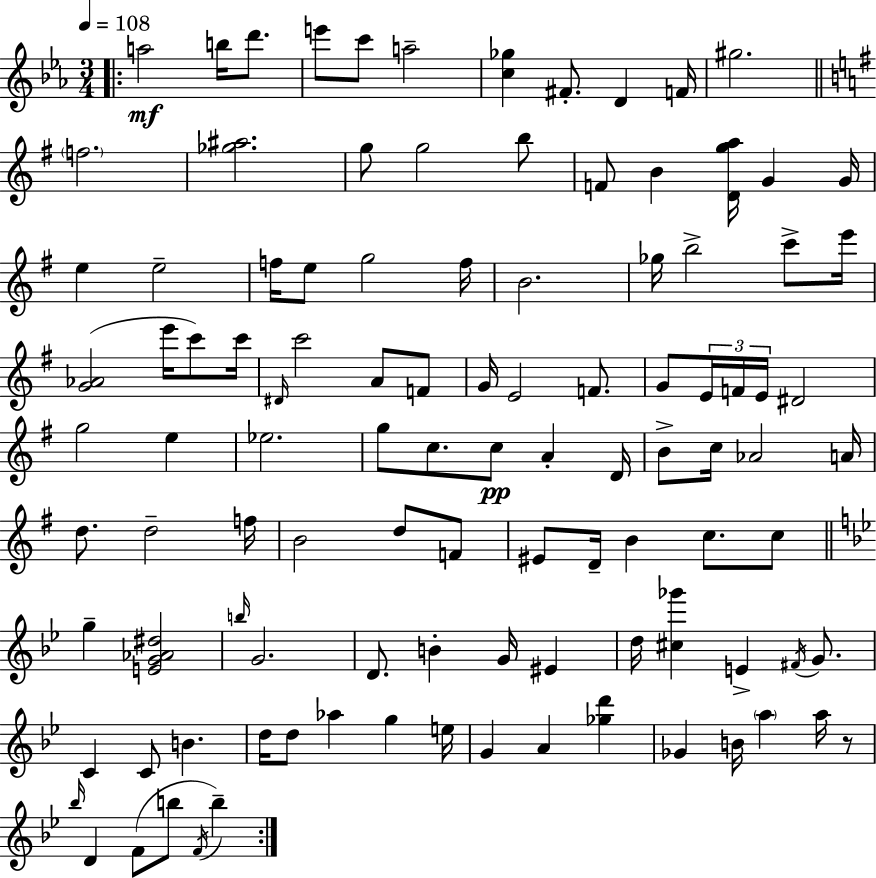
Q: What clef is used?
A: treble